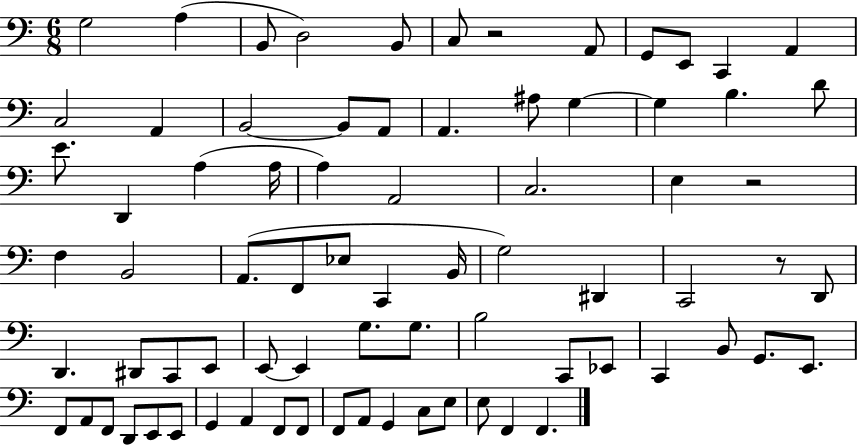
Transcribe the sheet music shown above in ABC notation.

X:1
T:
M:6/8
L:1/8
K:C clef=bass
G,4 (A,2 | B,, D,4) B,, | C, z4 A,, | G,, E,, C,,2 A,,2 |
C,4 A,,2 | B,,4- B,, A,, | A,,3 ^A, G,2- | G,2 B,3 D |
E3/2 D,,2 (A,2 A,/2 | A,2) A,,4 | C,6 | E,2 z4 |
F,2 B,,4 | (A,,3/2 F,, _E, C,,2 B,,/2 | G,4) ^D,,2 | C,,4 z D,, |
D,,3 ^D,, C,, E,, | E,,- E,,2 G,3/2 G,3/2 | B,4 C,, _E,, | C,,2 B,, G,,3/2 E,,3/2 |
F,, A,, F,, D,, E,, E,, | G,,2 A,,2 F,, F,, | F,, A,, G,,2 C, E, | E, F,,2 F,,3 |]